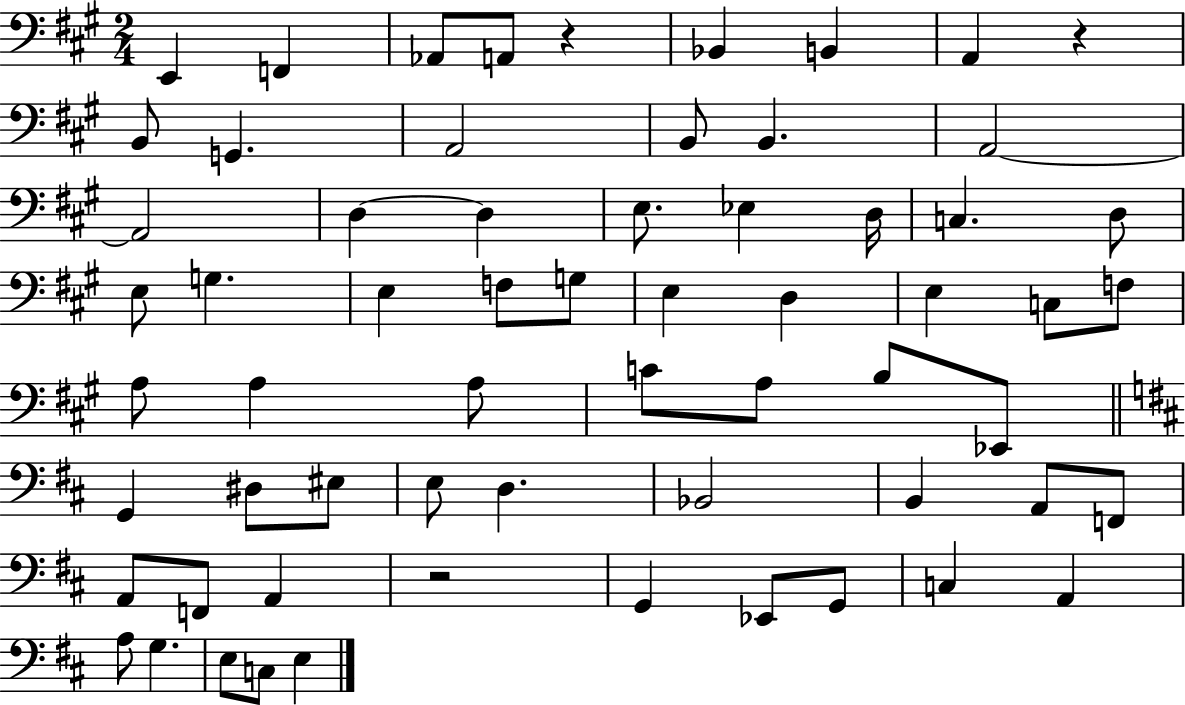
E2/q F2/q Ab2/e A2/e R/q Bb2/q B2/q A2/q R/q B2/e G2/q. A2/h B2/e B2/q. A2/h A2/h D3/q D3/q E3/e. Eb3/q D3/s C3/q. D3/e E3/e G3/q. E3/q F3/e G3/e E3/q D3/q E3/q C3/e F3/e A3/e A3/q A3/e C4/e A3/e B3/e Eb2/e G2/q D#3/e E#3/e E3/e D3/q. Bb2/h B2/q A2/e F2/e A2/e F2/e A2/q R/h G2/q Eb2/e G2/e C3/q A2/q A3/e G3/q. E3/e C3/e E3/q